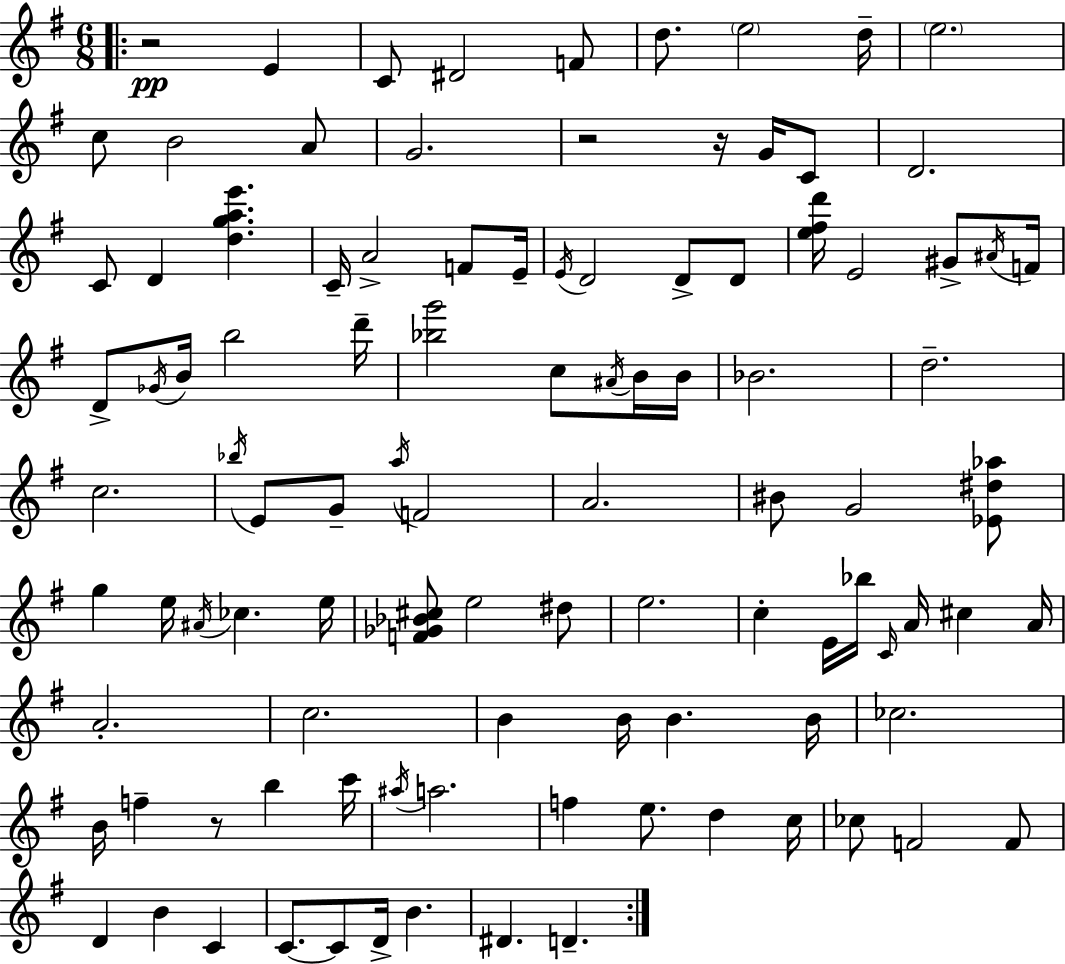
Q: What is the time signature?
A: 6/8